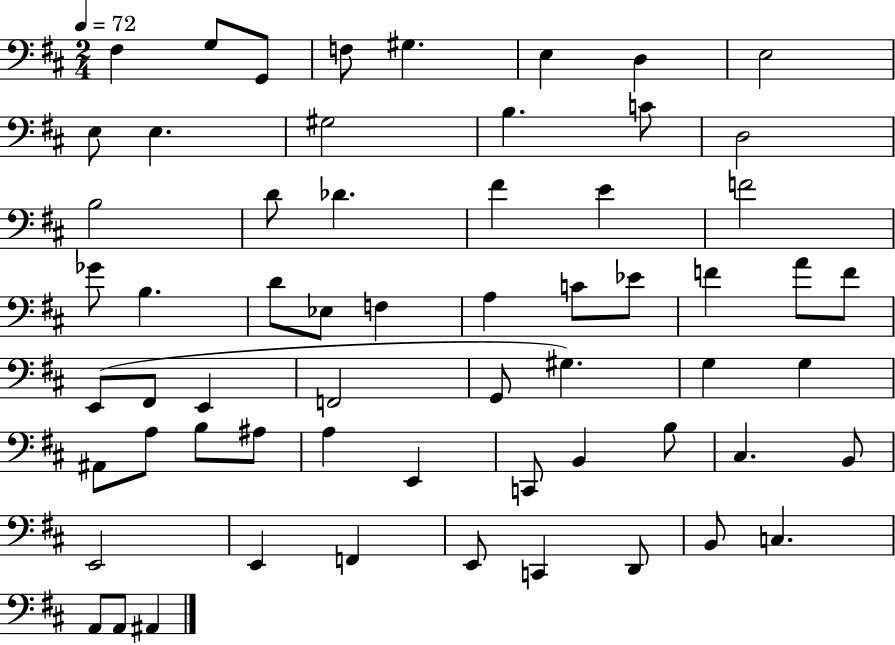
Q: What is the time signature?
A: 2/4